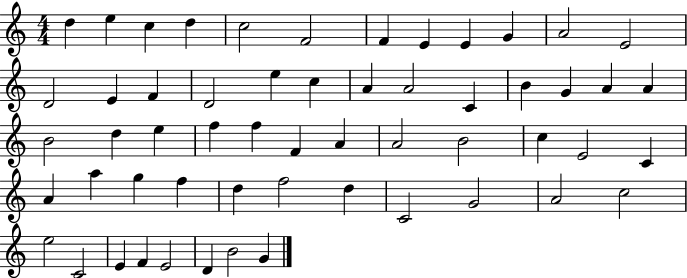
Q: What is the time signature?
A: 4/4